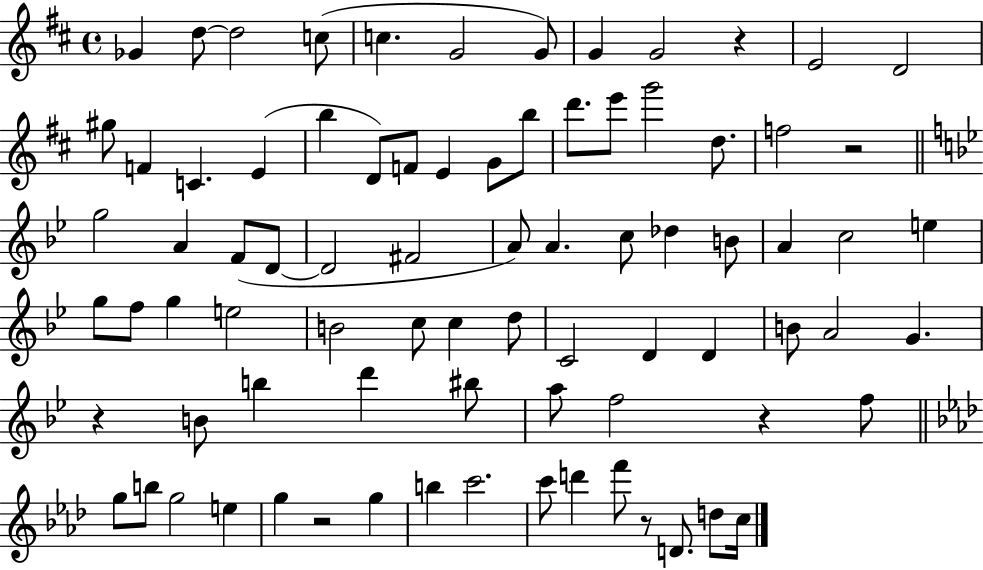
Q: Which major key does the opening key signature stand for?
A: D major